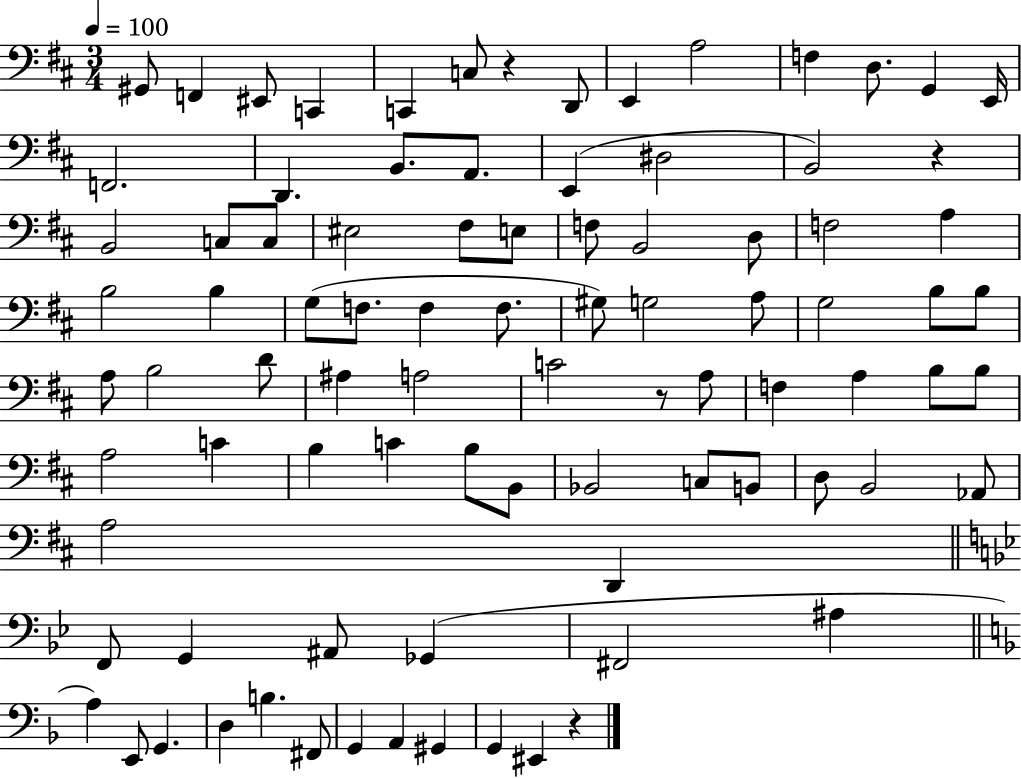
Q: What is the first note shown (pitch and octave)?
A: G#2